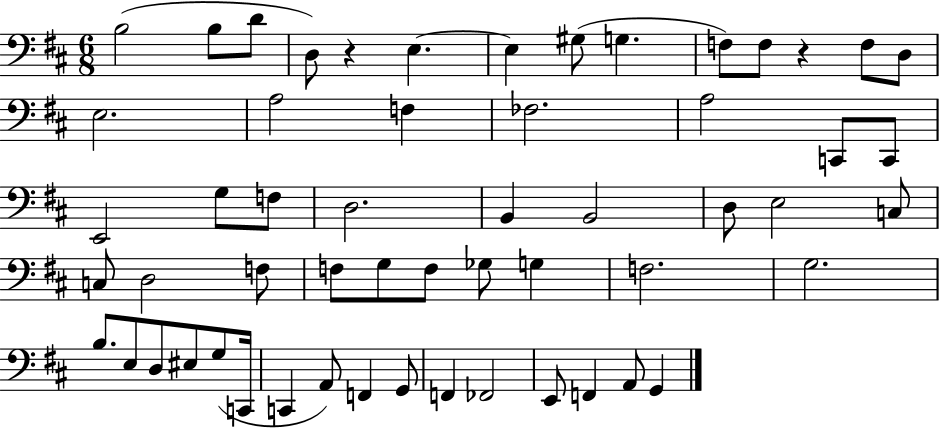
{
  \clef bass
  \numericTimeSignature
  \time 6/8
  \key d \major
  b2( b8 d'8 | d8) r4 e4.~ | e4 gis8( g4. | f8) f8 r4 f8 d8 | \break e2. | a2 f4 | fes2. | a2 c,8 c,8 | \break e,2 g8 f8 | d2. | b,4 b,2 | d8 e2 c8 | \break c8 d2 f8 | f8 g8 f8 ges8 g4 | f2. | g2. | \break b8. e8 d8 eis8 g8( c,16 | c,4 a,8) f,4 g,8 | f,4 fes,2 | e,8 f,4 a,8 g,4 | \break \bar "|."
}